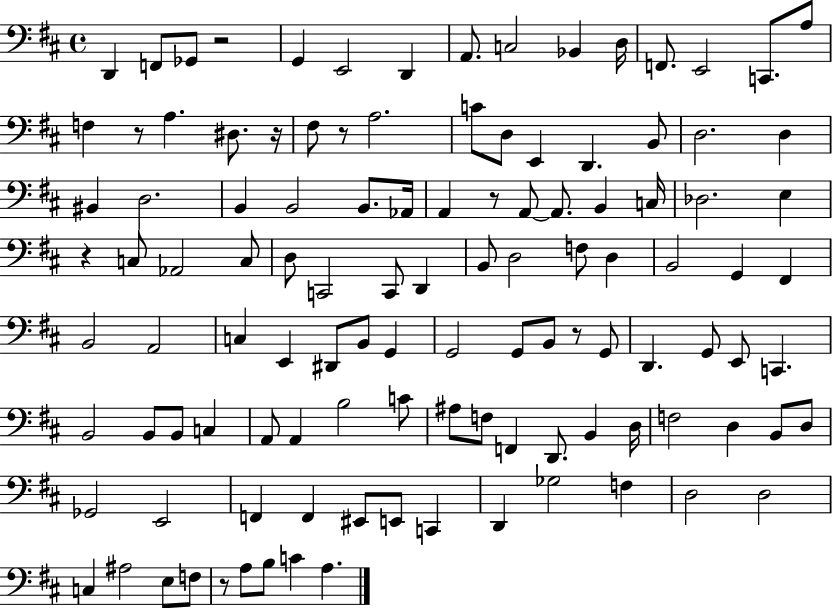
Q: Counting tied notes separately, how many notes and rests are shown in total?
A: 114